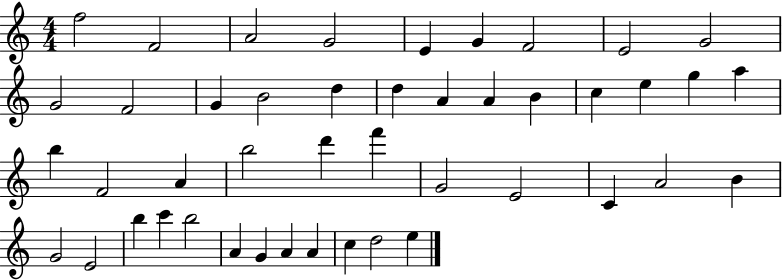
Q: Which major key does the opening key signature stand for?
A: C major